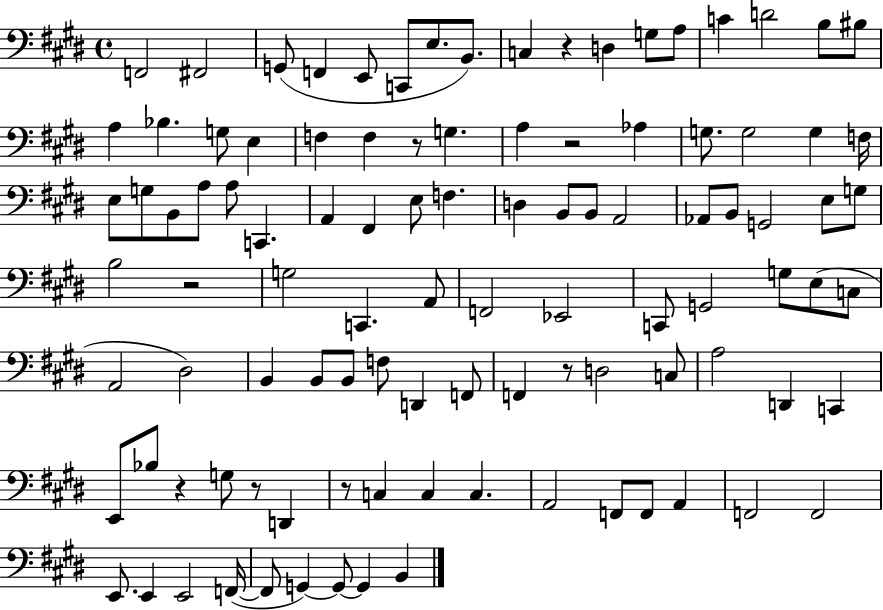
F2/h F#2/h G2/e F2/q E2/e C2/e E3/e. B2/e. C3/q R/q D3/q G3/e A3/e C4/q D4/h B3/e B#3/e A3/q Bb3/q. G3/e E3/q F3/q F3/q R/e G3/q. A3/q R/h Ab3/q G3/e. G3/h G3/q F3/s E3/e G3/e B2/e A3/e A3/e C2/q. A2/q F#2/q E3/e F3/q. D3/q B2/e B2/e A2/h Ab2/e B2/e G2/h E3/e G3/e B3/h R/h G3/h C2/q. A2/e F2/h Eb2/h C2/e G2/h G3/e E3/e C3/e A2/h D#3/h B2/q B2/e B2/e F3/e D2/q F2/e F2/q R/e D3/h C3/e A3/h D2/q C2/q E2/e Bb3/e R/q G3/e R/e D2/q R/e C3/q C3/q C3/q. A2/h F2/e F2/e A2/q F2/h F2/h E2/e. E2/q E2/h F2/s F2/e G2/q G2/e G2/q B2/q